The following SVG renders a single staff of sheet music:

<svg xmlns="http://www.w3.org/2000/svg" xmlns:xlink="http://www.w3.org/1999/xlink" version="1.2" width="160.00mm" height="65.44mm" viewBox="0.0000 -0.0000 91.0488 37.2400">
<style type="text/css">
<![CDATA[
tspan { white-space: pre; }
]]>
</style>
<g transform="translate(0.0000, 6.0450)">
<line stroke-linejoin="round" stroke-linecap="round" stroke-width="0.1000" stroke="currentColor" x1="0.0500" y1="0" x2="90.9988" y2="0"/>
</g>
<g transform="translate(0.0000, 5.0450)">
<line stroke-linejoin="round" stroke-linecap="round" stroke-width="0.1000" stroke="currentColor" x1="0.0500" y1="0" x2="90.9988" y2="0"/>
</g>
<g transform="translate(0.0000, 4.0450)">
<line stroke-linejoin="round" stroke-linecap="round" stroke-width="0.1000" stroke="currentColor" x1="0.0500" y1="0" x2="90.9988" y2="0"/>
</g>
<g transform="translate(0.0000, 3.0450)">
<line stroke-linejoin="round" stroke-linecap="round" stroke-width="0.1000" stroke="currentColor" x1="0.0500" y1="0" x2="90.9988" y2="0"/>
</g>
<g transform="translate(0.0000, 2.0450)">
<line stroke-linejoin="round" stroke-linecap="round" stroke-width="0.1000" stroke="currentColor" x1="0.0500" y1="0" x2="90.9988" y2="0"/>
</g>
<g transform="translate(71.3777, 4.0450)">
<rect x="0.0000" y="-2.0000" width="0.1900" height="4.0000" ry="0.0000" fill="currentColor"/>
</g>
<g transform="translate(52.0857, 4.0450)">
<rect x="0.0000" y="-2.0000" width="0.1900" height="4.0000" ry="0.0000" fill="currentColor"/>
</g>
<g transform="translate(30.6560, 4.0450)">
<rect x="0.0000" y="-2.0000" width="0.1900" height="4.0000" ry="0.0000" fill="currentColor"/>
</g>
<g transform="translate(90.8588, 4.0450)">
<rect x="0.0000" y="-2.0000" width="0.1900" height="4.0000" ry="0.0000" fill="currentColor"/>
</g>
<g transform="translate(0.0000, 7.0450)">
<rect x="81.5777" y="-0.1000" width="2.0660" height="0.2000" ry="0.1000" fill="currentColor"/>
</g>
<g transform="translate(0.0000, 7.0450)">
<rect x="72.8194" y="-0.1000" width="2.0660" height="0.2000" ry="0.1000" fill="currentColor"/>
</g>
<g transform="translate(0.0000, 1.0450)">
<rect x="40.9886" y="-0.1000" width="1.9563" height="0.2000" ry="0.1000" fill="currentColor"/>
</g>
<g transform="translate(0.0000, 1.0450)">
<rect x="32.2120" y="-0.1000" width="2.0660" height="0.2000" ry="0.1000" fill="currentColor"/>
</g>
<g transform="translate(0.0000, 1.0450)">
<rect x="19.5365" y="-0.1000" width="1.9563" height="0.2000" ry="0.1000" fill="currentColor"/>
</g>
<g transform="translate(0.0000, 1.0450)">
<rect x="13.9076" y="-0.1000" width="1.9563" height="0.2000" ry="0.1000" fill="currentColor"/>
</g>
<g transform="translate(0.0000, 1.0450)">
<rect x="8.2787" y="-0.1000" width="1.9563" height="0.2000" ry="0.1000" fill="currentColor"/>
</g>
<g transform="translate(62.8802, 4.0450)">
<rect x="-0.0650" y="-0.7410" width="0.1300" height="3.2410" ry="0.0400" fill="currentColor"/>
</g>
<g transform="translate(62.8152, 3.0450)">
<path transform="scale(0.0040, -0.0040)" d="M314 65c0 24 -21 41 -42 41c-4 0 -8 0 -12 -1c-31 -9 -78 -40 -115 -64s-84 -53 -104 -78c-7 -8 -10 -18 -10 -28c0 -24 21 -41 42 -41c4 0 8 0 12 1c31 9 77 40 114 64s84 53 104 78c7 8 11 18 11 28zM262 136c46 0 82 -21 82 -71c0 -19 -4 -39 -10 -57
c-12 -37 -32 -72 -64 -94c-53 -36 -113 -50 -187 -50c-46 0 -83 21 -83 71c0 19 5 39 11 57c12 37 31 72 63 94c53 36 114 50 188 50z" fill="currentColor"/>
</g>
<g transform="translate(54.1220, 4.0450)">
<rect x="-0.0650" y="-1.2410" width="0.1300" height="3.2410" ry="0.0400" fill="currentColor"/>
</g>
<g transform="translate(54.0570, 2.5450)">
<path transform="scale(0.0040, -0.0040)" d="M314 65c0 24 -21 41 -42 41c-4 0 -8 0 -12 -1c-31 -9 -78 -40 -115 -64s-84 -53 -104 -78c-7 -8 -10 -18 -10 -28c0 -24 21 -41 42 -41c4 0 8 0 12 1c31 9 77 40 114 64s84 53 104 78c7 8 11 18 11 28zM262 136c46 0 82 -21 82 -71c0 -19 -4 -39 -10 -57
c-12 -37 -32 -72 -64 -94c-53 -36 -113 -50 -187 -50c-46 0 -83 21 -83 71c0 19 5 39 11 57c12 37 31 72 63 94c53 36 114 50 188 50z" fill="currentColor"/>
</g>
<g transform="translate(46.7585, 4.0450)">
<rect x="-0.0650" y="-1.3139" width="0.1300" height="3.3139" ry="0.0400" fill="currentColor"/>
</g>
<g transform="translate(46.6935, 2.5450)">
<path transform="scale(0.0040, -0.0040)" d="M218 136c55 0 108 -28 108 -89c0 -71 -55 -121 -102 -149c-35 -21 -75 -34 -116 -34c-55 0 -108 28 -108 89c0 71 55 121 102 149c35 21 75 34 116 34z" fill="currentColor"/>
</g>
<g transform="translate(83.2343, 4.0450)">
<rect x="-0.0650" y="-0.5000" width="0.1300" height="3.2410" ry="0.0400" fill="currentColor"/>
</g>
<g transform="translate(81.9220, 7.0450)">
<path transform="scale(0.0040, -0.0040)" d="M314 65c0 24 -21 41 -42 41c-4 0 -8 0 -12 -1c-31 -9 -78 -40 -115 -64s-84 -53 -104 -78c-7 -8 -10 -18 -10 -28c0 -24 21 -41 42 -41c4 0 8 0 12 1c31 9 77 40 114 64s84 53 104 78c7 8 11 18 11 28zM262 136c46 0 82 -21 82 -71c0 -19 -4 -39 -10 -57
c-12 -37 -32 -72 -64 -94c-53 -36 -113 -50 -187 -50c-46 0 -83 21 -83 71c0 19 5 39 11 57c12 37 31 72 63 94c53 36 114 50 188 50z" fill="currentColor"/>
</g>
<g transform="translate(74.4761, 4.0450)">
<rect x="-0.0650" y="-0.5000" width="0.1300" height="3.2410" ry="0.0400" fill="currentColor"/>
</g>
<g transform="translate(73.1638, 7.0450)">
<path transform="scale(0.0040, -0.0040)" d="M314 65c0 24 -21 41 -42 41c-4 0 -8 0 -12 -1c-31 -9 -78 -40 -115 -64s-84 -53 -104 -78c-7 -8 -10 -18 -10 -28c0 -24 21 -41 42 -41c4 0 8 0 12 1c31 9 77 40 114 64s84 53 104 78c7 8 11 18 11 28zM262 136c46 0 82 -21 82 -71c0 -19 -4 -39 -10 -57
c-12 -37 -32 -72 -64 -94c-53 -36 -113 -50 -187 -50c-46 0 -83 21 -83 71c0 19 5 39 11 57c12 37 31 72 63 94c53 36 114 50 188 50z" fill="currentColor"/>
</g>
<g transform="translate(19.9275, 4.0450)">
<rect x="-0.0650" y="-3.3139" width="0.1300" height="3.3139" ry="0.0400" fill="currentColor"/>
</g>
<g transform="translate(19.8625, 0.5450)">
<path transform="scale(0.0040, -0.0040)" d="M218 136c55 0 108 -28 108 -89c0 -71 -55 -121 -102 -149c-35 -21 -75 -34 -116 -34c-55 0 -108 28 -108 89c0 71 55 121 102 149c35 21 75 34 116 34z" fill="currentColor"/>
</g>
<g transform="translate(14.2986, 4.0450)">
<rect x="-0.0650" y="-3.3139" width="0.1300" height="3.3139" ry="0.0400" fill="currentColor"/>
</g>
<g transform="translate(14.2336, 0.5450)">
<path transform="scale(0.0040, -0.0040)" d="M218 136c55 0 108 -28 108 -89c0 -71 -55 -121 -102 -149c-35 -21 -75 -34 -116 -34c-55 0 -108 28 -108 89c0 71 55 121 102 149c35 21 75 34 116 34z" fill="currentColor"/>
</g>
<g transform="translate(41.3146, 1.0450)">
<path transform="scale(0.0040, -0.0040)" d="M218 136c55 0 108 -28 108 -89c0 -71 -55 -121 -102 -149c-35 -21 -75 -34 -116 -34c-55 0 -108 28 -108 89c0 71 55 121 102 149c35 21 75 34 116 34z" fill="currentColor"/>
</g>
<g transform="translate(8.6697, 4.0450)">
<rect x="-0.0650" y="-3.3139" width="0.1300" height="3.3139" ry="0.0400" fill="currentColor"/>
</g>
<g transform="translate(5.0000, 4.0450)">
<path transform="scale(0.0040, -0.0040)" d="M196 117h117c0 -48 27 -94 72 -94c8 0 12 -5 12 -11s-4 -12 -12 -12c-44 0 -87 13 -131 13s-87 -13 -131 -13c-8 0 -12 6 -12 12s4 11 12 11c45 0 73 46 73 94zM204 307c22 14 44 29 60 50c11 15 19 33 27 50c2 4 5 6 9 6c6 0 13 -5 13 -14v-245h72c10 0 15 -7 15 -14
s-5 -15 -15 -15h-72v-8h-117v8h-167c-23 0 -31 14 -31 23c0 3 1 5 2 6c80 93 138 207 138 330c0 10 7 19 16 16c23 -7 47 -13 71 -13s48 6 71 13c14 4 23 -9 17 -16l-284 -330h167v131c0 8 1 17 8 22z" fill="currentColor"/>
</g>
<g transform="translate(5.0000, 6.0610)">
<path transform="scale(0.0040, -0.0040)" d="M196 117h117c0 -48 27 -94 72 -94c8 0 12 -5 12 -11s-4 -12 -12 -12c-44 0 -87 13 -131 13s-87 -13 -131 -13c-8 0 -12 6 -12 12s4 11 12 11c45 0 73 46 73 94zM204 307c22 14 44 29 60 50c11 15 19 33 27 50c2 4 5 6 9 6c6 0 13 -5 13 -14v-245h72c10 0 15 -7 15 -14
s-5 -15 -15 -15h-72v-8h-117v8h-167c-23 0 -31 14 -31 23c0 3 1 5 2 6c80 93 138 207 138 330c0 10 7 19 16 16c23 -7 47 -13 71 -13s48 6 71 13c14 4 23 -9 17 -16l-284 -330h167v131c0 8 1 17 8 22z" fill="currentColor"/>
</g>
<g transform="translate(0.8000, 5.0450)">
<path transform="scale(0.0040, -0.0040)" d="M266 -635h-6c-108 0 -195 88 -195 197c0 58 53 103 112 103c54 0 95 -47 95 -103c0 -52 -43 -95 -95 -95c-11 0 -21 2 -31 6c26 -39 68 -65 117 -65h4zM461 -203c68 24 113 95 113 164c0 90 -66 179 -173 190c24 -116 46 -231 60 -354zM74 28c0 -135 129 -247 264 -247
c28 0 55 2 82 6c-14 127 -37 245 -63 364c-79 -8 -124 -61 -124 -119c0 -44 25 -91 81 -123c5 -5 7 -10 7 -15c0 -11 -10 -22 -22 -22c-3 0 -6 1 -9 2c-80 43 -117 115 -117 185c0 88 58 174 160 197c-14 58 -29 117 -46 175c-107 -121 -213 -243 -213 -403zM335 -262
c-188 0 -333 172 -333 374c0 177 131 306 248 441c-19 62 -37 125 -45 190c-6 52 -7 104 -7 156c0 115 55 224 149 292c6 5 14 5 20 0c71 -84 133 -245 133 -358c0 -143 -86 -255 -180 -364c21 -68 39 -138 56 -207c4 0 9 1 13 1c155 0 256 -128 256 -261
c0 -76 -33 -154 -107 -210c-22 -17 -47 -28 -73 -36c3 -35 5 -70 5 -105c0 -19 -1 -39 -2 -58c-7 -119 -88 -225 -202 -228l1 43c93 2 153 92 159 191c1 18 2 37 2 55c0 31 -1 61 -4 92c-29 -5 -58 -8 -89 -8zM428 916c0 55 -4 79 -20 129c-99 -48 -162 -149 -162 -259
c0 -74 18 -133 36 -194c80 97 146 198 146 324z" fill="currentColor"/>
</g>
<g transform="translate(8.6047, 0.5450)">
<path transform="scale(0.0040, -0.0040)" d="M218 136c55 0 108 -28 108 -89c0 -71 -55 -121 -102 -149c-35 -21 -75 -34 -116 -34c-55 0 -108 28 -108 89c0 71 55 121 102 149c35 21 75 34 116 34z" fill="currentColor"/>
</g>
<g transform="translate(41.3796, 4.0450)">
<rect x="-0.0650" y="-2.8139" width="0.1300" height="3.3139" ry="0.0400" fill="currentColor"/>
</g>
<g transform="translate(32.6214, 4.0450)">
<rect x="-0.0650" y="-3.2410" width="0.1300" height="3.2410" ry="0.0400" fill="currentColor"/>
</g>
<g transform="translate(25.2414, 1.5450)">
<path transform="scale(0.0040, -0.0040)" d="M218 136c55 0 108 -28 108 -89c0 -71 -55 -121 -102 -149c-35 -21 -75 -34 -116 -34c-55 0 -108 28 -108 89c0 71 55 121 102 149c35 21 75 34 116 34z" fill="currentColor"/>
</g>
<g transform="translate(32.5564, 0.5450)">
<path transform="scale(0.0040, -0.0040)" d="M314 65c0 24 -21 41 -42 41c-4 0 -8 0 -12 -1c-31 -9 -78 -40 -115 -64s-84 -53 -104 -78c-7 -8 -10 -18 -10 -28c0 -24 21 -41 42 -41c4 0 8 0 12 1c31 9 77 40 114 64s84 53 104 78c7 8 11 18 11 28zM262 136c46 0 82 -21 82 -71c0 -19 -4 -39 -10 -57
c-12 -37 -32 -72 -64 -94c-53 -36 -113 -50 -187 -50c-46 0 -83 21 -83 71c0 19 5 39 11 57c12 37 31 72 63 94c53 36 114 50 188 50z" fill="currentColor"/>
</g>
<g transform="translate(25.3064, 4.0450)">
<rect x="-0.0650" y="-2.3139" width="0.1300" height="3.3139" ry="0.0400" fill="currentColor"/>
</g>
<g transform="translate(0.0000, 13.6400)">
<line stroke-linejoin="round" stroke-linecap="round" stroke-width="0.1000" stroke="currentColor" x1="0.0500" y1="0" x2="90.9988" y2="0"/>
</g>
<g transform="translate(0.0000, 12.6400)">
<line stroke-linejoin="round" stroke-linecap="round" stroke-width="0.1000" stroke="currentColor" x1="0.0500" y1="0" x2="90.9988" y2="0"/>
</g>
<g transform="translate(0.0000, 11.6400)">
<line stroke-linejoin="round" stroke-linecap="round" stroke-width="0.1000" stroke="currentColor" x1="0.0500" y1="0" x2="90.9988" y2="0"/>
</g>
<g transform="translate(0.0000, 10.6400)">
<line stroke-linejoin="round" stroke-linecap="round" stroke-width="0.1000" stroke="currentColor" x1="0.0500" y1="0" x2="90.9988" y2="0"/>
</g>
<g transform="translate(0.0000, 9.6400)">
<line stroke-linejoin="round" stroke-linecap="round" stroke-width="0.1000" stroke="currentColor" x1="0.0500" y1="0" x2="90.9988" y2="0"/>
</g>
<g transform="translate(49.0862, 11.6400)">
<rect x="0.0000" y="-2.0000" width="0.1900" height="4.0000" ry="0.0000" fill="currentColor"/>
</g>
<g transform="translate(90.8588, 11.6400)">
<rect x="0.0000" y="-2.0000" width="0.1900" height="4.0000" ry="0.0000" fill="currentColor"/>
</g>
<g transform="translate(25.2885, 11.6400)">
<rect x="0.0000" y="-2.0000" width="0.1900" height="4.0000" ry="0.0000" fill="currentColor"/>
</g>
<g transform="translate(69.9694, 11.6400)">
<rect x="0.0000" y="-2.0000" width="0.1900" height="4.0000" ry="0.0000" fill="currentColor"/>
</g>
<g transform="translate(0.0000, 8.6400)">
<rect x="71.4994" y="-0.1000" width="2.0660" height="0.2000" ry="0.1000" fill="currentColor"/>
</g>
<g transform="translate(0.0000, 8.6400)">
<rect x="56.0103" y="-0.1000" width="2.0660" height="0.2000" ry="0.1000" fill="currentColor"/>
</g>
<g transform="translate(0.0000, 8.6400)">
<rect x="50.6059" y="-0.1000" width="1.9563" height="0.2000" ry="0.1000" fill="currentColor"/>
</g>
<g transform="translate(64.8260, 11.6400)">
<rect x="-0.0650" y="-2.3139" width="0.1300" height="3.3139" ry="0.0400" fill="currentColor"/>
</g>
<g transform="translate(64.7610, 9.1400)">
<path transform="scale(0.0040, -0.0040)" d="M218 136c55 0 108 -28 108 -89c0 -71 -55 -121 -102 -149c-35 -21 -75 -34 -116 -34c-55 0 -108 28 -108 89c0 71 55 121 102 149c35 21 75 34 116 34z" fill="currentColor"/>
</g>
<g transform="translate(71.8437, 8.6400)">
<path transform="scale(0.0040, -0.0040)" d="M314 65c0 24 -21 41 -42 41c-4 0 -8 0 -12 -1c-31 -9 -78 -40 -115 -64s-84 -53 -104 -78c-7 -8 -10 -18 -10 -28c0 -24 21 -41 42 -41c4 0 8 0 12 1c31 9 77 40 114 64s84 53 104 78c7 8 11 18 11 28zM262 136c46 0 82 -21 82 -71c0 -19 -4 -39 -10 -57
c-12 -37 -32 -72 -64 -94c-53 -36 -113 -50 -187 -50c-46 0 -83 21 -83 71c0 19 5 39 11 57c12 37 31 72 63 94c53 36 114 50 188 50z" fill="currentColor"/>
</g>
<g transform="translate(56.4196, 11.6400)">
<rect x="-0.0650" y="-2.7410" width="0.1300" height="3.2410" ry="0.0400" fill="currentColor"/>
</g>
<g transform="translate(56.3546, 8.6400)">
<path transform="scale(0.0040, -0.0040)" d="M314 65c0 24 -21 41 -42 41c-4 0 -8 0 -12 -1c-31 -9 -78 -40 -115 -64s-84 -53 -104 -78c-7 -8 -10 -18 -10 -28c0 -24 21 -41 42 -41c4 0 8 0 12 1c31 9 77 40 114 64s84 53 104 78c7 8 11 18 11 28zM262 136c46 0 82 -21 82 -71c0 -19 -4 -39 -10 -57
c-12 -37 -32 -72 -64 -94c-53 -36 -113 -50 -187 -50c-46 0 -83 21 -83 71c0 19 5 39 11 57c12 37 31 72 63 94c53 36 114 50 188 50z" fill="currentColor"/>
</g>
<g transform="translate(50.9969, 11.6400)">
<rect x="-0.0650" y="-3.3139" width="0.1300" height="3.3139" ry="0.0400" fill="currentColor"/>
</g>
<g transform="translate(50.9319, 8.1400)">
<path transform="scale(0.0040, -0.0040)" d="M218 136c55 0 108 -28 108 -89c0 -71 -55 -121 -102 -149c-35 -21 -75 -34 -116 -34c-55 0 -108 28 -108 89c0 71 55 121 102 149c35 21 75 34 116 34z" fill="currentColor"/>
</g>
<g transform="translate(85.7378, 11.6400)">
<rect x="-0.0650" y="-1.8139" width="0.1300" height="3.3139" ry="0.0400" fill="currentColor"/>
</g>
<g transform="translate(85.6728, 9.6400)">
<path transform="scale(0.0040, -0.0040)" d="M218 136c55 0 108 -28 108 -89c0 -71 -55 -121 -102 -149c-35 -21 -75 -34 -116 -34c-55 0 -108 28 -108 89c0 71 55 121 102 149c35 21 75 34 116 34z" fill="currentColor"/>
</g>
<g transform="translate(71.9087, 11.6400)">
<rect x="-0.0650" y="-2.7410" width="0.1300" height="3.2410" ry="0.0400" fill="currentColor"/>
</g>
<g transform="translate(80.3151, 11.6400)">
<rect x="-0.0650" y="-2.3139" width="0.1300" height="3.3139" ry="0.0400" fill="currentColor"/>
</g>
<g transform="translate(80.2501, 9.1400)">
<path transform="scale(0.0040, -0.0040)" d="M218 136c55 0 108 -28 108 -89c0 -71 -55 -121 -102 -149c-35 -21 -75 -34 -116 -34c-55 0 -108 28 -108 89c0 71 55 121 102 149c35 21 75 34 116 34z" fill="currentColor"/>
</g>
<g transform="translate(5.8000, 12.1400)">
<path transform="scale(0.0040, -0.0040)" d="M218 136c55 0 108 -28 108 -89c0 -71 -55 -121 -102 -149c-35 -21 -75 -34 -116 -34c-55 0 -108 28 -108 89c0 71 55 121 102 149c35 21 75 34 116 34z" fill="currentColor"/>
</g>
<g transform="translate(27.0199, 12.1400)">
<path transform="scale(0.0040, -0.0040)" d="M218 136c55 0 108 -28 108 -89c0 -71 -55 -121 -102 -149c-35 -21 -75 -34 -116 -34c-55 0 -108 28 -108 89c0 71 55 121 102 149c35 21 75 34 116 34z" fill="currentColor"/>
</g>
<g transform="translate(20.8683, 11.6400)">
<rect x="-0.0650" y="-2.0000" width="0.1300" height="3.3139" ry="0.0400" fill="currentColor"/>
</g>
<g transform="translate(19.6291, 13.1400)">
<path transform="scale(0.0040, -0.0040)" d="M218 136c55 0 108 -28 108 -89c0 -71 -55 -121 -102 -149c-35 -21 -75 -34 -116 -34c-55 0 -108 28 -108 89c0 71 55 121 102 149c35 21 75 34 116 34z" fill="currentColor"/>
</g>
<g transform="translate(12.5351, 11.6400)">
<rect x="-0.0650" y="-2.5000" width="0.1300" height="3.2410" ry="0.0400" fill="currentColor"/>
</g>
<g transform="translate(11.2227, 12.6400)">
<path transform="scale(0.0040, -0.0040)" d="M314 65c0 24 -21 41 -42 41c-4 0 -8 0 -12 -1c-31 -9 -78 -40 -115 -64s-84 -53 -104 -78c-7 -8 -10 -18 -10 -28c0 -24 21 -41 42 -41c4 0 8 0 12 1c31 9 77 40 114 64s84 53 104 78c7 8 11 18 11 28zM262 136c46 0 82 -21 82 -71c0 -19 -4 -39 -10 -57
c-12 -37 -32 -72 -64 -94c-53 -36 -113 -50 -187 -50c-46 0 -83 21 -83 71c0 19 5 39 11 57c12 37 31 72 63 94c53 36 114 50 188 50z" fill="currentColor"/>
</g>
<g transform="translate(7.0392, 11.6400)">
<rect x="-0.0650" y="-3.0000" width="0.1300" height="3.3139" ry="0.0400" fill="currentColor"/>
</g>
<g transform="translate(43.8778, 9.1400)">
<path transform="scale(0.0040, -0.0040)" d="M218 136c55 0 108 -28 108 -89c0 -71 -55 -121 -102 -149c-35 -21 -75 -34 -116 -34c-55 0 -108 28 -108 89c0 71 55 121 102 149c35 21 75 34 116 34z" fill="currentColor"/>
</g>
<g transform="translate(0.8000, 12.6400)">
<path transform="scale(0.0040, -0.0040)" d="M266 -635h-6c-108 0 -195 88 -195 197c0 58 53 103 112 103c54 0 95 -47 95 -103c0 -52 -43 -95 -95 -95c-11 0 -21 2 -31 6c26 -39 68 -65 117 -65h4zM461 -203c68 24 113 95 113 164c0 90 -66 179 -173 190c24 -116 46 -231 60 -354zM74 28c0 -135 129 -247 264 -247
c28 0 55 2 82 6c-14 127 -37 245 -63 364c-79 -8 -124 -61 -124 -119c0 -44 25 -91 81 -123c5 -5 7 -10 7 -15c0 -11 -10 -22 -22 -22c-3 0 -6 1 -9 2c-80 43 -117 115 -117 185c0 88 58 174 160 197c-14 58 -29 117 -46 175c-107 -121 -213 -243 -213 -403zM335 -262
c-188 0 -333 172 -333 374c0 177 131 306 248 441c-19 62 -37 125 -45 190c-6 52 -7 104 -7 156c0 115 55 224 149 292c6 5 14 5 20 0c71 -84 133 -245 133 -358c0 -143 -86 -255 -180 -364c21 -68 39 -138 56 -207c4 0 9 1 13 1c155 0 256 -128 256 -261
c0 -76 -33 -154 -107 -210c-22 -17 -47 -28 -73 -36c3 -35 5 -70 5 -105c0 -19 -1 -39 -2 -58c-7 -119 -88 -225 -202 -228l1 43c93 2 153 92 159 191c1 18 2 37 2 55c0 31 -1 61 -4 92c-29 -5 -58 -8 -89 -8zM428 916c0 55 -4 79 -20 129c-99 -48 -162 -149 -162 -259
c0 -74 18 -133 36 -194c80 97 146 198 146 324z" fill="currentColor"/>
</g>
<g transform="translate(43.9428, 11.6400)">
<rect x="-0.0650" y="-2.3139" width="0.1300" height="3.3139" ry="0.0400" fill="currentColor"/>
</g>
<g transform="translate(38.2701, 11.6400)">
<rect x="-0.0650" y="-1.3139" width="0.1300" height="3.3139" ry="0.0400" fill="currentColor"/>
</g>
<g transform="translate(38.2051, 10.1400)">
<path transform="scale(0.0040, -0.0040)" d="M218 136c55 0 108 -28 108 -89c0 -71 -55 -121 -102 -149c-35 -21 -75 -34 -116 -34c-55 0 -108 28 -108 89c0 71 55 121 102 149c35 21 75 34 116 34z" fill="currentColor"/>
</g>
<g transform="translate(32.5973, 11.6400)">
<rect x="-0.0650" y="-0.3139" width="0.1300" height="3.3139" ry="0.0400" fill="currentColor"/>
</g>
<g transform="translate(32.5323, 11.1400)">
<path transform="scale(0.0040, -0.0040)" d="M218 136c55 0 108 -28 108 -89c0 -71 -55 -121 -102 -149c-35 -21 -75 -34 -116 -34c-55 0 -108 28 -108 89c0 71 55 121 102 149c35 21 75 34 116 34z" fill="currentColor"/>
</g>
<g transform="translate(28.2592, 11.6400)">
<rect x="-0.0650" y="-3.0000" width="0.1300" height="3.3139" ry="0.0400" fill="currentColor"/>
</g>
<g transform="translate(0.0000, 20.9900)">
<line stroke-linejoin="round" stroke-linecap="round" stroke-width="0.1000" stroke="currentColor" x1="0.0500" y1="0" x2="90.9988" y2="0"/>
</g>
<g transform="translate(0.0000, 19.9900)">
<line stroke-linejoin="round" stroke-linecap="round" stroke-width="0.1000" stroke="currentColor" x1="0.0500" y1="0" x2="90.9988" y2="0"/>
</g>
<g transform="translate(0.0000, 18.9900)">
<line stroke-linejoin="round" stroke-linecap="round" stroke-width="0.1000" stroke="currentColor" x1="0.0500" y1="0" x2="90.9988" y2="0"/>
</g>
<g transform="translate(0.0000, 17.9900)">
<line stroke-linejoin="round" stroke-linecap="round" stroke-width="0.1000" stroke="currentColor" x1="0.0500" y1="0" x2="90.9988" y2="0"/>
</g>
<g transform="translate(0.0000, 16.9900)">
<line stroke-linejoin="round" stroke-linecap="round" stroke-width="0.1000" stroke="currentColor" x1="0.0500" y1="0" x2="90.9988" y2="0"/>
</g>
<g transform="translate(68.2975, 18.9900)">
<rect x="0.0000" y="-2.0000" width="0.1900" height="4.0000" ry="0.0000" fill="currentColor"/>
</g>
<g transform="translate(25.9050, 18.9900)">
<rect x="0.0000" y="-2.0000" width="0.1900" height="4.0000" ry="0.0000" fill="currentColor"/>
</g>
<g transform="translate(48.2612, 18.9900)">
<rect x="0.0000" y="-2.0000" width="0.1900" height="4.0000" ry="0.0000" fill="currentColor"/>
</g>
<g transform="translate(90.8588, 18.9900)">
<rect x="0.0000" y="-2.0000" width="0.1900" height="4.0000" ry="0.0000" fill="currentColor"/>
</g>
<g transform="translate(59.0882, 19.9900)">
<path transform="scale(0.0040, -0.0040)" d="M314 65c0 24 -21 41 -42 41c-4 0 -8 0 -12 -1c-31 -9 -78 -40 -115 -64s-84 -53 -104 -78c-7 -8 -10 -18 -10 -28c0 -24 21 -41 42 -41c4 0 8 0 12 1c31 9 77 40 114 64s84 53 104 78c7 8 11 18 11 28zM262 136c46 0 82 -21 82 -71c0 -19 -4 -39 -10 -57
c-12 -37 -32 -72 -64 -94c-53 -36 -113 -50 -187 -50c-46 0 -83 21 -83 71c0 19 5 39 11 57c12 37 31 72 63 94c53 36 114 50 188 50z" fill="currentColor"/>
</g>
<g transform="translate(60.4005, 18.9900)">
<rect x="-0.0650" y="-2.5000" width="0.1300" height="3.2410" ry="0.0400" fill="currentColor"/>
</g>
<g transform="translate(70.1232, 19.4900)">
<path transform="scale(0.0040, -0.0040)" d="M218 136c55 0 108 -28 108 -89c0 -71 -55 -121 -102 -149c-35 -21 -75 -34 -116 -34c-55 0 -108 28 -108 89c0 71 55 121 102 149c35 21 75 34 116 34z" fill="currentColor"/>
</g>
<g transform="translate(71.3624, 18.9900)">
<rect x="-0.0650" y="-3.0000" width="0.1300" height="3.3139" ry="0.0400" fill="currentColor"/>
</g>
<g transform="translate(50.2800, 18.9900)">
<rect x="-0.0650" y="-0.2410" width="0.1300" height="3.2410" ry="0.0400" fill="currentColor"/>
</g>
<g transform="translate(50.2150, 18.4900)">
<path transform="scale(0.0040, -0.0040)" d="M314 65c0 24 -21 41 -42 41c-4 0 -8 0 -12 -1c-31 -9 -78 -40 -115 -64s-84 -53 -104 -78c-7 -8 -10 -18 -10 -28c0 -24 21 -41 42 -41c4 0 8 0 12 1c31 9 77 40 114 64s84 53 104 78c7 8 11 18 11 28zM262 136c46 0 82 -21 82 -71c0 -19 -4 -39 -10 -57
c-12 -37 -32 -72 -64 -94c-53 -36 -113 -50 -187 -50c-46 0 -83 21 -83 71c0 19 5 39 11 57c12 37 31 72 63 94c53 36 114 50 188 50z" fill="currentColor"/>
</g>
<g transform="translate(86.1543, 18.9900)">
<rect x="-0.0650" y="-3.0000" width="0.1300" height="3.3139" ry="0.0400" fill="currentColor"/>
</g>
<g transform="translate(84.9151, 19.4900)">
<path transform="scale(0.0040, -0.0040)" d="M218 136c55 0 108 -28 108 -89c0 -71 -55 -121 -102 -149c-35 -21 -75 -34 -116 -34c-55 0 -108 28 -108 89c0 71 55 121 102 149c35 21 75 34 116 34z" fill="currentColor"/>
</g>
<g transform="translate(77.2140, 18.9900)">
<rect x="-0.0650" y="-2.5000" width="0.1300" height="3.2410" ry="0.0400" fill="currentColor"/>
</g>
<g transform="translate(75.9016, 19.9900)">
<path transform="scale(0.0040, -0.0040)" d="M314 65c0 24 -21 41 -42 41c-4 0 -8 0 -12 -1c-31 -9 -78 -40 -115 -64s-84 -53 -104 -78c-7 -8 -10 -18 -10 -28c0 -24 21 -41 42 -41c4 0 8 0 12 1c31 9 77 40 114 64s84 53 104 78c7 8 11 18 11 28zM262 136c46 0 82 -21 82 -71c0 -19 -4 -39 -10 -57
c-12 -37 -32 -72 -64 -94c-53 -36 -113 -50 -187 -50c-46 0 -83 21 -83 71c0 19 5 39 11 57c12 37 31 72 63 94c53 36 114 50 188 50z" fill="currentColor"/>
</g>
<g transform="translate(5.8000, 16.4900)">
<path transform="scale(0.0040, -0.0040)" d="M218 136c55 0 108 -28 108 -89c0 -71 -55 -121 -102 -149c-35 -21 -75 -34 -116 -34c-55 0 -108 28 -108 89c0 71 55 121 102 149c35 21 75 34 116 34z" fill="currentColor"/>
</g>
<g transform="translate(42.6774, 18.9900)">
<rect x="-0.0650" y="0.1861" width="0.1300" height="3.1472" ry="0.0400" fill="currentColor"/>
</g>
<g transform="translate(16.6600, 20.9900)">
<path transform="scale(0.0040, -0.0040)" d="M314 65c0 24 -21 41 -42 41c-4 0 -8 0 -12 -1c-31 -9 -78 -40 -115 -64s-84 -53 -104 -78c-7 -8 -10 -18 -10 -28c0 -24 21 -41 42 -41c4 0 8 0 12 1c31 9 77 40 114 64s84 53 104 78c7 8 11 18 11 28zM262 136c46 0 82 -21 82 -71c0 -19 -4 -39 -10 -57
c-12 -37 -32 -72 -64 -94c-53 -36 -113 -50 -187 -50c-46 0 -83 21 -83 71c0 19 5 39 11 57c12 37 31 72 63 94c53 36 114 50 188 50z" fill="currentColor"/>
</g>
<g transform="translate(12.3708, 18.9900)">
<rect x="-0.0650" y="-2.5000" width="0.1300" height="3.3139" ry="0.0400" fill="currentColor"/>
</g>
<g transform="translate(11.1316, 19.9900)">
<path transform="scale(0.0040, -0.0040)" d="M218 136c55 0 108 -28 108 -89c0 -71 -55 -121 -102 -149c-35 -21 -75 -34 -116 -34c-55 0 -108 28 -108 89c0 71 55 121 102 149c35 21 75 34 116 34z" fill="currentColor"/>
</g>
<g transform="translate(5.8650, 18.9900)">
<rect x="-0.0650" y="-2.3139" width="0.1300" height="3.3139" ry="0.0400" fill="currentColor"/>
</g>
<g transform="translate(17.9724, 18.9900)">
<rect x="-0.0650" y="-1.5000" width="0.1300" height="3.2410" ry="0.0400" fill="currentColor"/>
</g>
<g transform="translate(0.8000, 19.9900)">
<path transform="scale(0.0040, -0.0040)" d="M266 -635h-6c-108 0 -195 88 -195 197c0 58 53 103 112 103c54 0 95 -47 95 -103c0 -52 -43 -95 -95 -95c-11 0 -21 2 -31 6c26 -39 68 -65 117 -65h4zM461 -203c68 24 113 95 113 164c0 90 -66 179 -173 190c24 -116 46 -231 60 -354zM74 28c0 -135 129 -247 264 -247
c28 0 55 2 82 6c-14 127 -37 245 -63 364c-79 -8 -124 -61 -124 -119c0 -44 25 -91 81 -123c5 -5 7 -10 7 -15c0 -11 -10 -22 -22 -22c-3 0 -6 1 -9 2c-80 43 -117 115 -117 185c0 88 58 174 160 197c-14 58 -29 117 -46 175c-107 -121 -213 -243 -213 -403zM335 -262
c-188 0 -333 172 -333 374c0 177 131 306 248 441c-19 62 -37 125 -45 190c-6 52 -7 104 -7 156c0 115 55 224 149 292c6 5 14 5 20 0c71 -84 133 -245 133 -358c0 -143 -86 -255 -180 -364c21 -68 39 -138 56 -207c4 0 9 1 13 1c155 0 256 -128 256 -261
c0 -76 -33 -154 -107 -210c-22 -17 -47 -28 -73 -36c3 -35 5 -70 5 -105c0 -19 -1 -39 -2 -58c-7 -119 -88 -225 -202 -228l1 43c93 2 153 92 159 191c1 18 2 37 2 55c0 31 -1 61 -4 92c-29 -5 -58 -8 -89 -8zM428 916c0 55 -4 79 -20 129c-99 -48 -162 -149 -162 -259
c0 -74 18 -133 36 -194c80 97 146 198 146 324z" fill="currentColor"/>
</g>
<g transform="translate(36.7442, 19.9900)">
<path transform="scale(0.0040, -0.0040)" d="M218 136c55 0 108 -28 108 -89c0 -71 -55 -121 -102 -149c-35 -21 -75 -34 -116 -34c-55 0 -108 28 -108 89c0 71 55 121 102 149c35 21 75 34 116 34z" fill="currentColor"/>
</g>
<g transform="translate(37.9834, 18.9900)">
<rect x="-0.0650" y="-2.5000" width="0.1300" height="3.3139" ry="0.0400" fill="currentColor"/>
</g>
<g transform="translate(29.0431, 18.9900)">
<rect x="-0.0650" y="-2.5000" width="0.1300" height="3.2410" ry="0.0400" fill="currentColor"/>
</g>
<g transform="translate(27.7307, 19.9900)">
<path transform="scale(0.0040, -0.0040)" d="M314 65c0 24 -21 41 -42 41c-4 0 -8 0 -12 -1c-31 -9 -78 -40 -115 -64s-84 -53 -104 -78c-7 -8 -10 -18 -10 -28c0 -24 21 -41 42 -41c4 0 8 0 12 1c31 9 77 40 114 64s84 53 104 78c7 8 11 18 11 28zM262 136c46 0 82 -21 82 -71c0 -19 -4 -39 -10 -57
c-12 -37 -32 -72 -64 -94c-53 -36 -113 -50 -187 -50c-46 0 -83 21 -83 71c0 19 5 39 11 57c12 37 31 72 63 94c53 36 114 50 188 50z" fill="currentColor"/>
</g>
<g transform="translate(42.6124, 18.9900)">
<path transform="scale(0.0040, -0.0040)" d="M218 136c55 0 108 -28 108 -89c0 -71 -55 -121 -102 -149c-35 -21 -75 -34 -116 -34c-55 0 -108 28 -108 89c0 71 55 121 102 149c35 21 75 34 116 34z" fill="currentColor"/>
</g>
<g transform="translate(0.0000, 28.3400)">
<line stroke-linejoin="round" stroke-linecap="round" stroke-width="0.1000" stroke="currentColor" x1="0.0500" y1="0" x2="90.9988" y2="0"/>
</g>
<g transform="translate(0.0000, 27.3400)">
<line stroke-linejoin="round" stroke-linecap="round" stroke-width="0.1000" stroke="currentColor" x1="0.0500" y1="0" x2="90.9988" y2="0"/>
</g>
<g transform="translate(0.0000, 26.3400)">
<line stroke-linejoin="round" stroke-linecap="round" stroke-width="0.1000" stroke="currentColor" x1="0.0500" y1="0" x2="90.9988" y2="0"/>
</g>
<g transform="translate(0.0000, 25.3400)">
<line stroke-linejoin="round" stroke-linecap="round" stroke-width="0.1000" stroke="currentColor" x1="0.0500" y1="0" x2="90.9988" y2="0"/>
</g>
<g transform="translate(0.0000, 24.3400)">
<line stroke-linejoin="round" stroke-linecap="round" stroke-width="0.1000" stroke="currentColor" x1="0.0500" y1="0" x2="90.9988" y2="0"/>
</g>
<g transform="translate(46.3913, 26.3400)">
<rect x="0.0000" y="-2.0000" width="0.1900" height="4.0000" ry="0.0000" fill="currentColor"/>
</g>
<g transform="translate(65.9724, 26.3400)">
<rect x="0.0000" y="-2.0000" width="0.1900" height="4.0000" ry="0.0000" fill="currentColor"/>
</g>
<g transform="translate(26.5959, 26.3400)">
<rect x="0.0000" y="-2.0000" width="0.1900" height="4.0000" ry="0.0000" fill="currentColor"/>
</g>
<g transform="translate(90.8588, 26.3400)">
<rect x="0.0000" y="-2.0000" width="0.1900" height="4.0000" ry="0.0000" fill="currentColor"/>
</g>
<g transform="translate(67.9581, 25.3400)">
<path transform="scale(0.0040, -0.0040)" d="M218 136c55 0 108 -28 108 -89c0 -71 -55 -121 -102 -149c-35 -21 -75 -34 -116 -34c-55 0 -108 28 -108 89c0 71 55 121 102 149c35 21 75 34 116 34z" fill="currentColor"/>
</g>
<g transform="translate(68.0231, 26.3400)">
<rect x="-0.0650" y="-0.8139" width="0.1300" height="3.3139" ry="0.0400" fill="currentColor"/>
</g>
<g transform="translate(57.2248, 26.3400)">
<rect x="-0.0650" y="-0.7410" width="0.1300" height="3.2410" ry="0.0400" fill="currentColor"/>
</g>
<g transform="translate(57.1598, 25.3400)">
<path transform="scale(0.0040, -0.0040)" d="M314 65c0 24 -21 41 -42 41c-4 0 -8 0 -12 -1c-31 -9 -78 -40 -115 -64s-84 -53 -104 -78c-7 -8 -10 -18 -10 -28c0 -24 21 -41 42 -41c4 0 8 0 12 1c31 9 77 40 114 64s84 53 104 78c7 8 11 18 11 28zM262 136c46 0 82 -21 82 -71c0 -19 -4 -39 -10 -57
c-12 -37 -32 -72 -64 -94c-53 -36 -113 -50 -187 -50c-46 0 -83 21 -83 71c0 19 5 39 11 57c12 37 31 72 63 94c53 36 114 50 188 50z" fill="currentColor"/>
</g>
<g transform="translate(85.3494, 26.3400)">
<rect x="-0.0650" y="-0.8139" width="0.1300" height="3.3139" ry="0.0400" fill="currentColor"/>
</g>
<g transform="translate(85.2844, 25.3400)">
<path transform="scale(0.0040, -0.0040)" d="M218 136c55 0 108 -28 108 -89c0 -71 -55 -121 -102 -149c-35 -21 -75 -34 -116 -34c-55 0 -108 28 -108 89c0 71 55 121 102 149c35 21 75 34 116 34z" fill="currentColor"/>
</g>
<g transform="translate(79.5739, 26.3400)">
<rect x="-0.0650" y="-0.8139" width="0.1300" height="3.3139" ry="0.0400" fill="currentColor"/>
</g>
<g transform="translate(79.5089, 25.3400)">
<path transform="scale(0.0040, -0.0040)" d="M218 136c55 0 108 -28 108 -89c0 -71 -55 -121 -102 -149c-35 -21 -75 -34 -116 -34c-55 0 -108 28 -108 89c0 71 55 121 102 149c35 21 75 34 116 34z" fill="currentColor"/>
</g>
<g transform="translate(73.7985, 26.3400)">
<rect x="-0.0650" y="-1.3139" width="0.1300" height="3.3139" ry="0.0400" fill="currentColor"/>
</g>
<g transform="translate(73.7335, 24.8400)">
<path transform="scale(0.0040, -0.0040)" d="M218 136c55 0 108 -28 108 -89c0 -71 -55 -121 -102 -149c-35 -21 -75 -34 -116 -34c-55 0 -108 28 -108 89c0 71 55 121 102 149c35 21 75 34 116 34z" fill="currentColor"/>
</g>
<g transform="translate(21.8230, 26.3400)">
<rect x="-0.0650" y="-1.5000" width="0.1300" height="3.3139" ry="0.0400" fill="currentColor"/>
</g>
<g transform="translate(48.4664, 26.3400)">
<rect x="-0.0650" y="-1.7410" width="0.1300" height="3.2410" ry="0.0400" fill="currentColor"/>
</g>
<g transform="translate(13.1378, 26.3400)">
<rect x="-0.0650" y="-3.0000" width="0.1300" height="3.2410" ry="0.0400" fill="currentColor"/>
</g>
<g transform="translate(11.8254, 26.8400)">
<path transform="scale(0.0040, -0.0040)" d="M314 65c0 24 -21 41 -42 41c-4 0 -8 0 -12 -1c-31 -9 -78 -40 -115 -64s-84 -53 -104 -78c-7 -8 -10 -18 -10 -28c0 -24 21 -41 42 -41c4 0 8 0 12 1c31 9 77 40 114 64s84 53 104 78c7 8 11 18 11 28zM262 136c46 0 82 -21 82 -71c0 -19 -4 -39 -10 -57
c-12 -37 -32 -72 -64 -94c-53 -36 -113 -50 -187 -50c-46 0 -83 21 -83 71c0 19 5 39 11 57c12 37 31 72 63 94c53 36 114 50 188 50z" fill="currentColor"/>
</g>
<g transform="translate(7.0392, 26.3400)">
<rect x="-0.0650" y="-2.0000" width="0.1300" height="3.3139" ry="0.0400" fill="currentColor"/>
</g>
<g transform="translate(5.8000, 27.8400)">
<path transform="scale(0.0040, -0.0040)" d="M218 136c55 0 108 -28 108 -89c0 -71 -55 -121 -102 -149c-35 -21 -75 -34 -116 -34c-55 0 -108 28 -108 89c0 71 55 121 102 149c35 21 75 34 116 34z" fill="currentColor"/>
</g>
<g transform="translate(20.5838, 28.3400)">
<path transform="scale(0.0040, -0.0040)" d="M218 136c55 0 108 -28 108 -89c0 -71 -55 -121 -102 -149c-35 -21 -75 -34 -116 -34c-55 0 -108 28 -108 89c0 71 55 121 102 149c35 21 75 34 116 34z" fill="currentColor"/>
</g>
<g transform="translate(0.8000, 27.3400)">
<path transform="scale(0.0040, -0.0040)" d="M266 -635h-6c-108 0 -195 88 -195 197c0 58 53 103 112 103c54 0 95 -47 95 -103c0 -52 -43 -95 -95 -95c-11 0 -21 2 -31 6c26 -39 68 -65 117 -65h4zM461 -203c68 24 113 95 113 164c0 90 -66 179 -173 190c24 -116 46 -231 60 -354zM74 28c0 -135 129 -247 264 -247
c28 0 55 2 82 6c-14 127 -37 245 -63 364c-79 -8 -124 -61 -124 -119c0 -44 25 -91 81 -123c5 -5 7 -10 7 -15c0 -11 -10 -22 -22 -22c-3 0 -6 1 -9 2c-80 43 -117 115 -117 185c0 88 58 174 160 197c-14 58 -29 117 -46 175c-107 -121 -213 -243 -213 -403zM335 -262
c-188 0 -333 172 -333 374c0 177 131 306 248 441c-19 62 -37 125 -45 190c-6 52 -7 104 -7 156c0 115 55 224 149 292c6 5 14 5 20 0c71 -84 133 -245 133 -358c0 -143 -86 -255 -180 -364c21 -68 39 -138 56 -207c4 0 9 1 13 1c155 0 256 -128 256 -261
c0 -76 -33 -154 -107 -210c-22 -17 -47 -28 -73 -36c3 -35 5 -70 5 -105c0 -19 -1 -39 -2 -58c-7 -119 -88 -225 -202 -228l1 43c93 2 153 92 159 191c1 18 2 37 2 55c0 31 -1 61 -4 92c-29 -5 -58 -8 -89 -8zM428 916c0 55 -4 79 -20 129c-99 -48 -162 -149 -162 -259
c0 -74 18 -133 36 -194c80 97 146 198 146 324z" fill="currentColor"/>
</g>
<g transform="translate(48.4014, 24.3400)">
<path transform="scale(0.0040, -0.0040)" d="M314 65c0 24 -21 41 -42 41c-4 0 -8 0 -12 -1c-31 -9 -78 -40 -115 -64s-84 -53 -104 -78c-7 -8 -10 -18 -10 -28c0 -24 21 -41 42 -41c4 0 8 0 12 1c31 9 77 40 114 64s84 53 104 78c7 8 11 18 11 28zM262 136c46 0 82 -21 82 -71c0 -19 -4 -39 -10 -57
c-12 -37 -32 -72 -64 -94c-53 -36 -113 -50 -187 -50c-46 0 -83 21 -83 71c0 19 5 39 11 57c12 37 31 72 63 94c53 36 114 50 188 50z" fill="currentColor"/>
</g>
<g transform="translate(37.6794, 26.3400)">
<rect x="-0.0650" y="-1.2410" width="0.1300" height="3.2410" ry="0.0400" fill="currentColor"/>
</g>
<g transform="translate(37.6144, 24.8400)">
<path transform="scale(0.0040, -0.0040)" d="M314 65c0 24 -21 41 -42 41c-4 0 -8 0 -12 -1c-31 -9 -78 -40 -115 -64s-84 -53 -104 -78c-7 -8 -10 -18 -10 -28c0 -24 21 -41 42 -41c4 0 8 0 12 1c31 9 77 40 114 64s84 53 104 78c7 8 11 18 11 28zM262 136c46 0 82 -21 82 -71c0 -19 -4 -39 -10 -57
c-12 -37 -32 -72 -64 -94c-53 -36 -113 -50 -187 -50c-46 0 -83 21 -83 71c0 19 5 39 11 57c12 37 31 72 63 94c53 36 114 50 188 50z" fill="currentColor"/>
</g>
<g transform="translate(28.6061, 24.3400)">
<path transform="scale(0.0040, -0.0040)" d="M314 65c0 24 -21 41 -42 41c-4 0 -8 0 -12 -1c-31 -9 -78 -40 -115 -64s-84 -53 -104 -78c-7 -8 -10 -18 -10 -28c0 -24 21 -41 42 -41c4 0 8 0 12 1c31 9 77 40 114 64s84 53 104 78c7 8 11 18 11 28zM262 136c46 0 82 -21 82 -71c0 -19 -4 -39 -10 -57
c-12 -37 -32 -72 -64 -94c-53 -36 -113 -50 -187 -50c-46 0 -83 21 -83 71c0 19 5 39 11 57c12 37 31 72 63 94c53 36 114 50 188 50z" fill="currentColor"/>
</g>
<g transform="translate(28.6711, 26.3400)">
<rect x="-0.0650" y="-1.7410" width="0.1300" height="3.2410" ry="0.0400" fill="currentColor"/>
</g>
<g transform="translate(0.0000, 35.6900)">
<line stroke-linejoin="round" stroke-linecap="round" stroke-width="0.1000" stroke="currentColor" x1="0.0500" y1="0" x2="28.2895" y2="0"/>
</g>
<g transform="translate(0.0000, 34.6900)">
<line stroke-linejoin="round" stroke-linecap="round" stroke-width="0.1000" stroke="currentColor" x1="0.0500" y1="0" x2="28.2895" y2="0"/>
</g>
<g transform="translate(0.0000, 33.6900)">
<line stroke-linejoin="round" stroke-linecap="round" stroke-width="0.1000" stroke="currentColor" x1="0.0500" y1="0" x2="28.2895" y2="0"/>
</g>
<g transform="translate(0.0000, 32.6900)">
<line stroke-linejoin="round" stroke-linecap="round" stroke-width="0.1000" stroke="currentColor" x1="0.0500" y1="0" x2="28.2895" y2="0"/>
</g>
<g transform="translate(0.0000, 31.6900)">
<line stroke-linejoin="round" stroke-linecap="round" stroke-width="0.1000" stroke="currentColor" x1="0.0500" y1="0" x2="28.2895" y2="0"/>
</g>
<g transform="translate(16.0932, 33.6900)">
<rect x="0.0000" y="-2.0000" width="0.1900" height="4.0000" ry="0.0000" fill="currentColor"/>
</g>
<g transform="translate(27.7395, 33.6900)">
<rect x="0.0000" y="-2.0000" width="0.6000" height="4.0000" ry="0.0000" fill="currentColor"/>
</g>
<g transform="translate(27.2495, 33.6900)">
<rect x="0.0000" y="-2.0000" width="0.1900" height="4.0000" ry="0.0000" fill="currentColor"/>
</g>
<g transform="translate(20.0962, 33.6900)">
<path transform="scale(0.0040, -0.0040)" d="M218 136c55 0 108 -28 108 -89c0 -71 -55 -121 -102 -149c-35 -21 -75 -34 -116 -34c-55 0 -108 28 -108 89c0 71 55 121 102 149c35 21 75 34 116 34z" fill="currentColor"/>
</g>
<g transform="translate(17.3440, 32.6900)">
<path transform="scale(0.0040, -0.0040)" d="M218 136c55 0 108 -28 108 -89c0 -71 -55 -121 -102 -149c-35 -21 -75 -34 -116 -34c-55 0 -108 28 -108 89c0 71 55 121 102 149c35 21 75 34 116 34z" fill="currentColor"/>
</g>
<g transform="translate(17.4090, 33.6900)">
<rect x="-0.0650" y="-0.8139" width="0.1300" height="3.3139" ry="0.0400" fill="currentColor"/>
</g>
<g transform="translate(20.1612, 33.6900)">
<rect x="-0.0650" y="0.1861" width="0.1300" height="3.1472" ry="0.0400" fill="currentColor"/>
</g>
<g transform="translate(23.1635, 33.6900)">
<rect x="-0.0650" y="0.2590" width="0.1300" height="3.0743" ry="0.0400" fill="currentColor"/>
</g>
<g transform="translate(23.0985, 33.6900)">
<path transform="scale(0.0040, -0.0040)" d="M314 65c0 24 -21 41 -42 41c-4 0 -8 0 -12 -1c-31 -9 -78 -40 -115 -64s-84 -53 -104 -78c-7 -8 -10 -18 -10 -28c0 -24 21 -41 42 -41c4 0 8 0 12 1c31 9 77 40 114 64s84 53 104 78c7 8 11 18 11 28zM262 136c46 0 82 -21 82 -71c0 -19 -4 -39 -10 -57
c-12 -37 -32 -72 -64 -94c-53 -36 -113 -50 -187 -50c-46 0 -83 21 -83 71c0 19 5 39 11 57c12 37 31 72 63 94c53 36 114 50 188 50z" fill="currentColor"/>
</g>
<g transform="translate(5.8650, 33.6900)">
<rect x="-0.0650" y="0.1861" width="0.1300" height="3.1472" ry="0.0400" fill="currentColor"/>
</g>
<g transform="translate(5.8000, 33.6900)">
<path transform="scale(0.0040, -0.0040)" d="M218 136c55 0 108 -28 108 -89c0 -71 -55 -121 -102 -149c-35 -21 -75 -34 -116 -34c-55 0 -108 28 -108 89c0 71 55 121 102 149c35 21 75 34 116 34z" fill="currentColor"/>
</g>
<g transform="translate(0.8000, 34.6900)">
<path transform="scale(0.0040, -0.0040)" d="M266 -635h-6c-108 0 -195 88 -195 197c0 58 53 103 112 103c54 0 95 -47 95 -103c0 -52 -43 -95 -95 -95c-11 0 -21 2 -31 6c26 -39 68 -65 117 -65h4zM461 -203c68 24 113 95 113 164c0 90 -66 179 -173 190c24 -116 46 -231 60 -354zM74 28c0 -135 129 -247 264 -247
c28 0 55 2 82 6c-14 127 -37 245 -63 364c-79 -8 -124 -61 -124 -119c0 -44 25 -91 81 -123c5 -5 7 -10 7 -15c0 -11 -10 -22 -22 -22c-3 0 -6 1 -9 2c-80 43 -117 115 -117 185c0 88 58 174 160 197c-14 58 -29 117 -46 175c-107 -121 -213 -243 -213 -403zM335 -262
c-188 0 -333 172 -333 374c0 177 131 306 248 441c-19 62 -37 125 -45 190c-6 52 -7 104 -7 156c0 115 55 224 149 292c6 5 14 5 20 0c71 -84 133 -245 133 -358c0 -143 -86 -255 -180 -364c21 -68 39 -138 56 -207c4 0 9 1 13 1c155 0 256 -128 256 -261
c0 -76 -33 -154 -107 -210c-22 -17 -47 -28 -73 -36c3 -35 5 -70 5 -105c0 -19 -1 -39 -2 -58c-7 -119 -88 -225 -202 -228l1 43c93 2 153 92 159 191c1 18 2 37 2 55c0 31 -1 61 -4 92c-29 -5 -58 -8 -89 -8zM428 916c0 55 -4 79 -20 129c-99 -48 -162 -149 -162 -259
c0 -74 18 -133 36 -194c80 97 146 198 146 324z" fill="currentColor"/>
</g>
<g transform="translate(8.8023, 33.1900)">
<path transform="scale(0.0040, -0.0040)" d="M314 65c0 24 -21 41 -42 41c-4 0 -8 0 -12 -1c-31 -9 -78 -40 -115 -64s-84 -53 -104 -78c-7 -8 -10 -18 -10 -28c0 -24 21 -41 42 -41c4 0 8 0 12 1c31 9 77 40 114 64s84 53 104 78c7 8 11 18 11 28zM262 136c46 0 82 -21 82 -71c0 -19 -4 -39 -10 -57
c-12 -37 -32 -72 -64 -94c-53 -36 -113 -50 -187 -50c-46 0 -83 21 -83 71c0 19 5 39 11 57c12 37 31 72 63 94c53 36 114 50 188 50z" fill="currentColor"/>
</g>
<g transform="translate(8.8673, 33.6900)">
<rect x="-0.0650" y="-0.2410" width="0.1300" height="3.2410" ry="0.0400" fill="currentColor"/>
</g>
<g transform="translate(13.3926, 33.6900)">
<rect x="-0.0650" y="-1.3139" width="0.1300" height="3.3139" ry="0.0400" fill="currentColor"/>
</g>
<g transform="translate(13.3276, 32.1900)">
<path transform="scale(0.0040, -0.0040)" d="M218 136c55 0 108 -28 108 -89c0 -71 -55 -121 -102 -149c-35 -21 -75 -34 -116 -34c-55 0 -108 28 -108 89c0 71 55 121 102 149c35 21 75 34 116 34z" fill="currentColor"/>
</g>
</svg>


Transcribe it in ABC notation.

X:1
T:
M:4/4
L:1/8
K:C
b2 b2 b2 g2 | b4 a2 e2 | e4 d4 | C4 C4 |
A2 G4 F2 | A2 c2 e2 g2 | b2 a4 g2 | a4 g2 f2 |
g2 G2 E4 | G4 G2 B2 | c4 G4 | A2 G4 A2 |
F2 A4 E2 | f4 e4 | f4 d4 | d2 e2 d2 d2 |
B2 c4 e2 | d2 B2 B4 |]